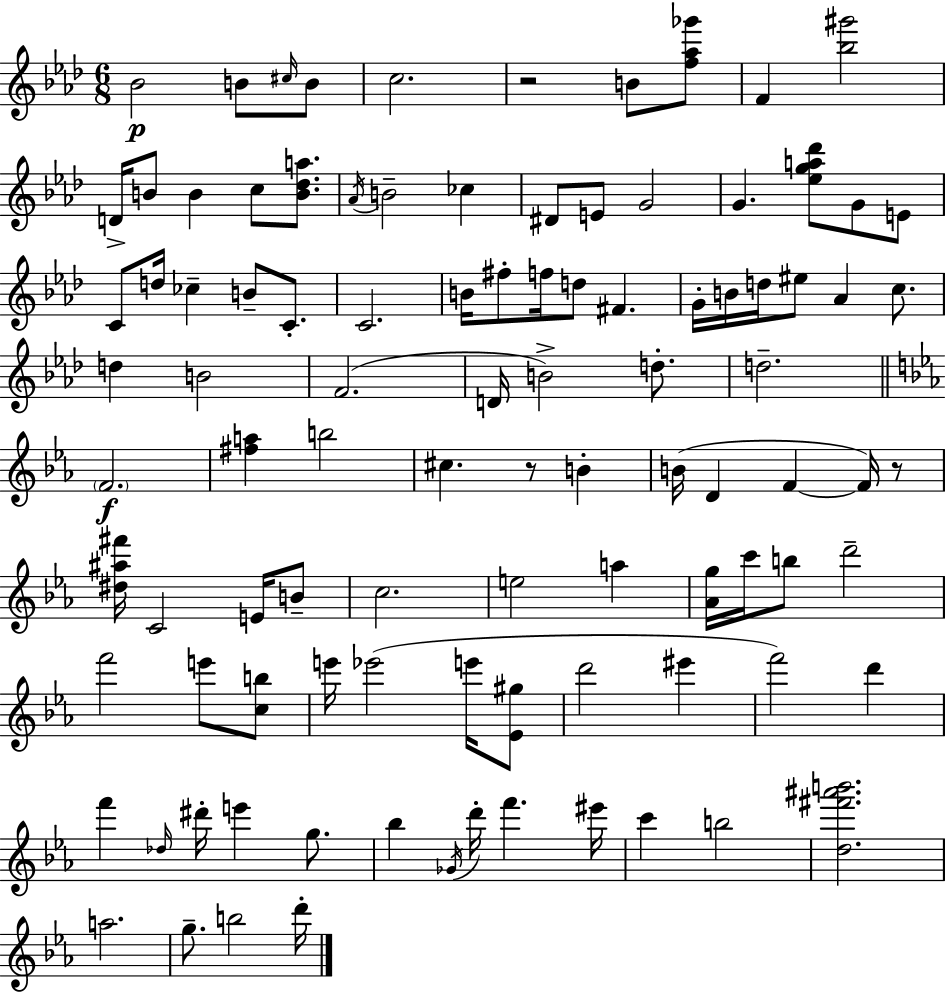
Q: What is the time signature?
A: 6/8